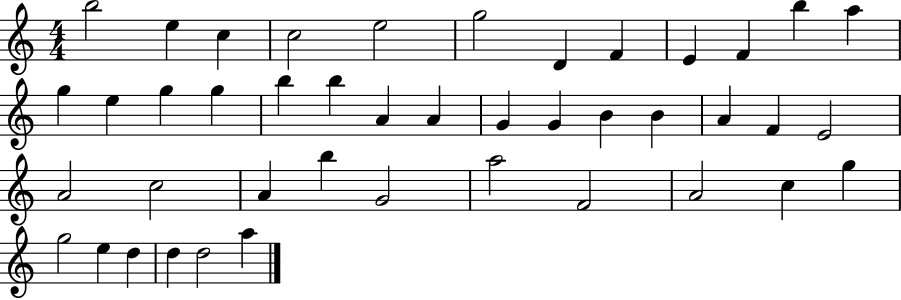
{
  \clef treble
  \numericTimeSignature
  \time 4/4
  \key c \major
  b''2 e''4 c''4 | c''2 e''2 | g''2 d'4 f'4 | e'4 f'4 b''4 a''4 | \break g''4 e''4 g''4 g''4 | b''4 b''4 a'4 a'4 | g'4 g'4 b'4 b'4 | a'4 f'4 e'2 | \break a'2 c''2 | a'4 b''4 g'2 | a''2 f'2 | a'2 c''4 g''4 | \break g''2 e''4 d''4 | d''4 d''2 a''4 | \bar "|."
}